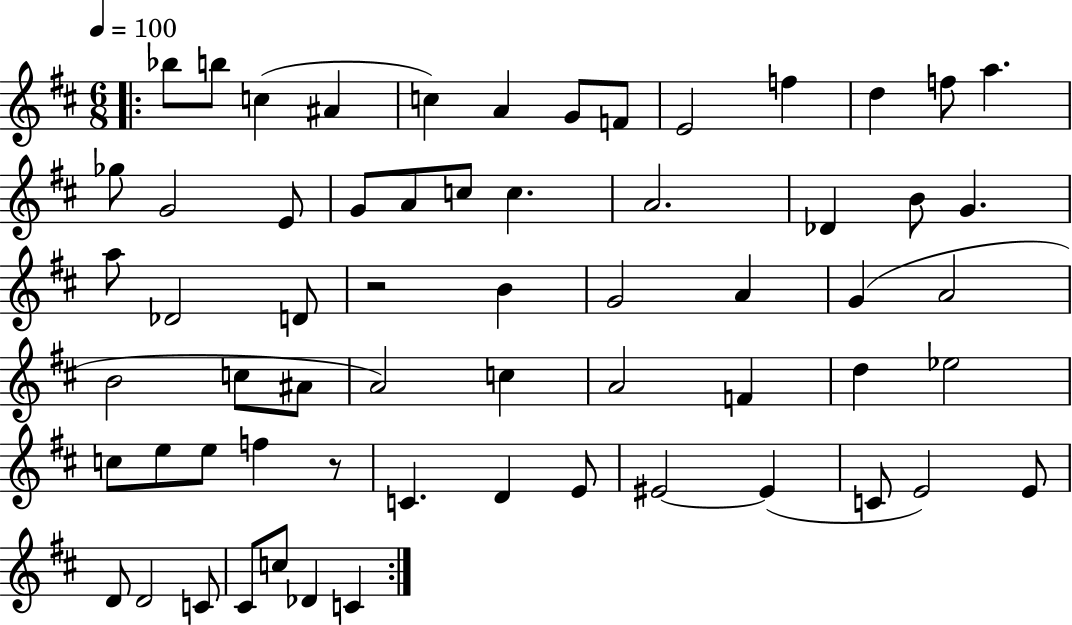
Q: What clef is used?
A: treble